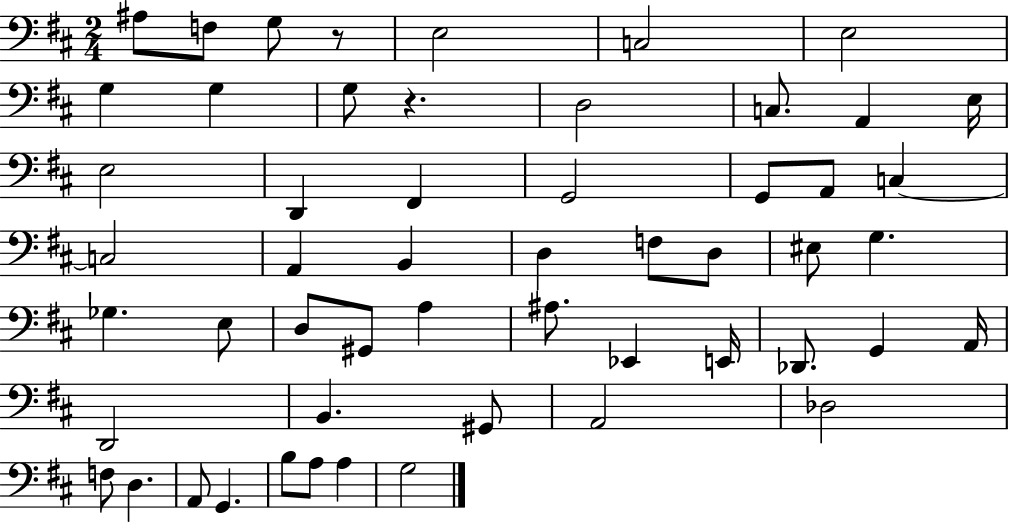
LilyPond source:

{
  \clef bass
  \numericTimeSignature
  \time 2/4
  \key d \major
  ais8 f8 g8 r8 | e2 | c2 | e2 | \break g4 g4 | g8 r4. | d2 | c8. a,4 e16 | \break e2 | d,4 fis,4 | g,2 | g,8 a,8 c4~ | \break c2 | a,4 b,4 | d4 f8 d8 | eis8 g4. | \break ges4. e8 | d8 gis,8 a4 | ais8. ees,4 e,16 | des,8. g,4 a,16 | \break d,2 | b,4. gis,8 | a,2 | des2 | \break f8 d4. | a,8 g,4. | b8 a8 a4 | g2 | \break \bar "|."
}